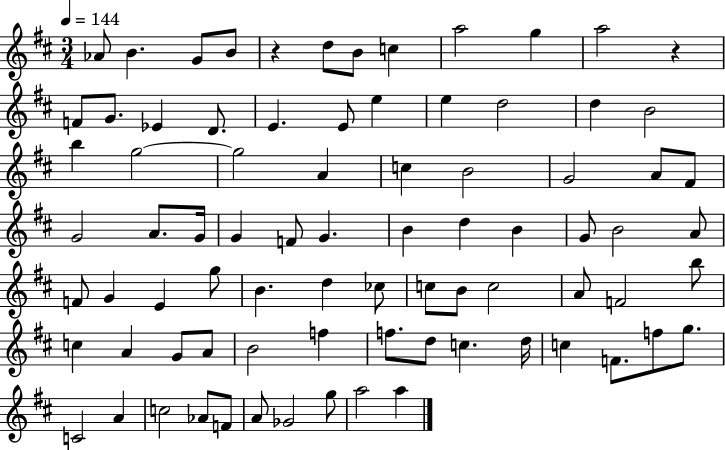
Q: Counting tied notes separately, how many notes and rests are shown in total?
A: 81